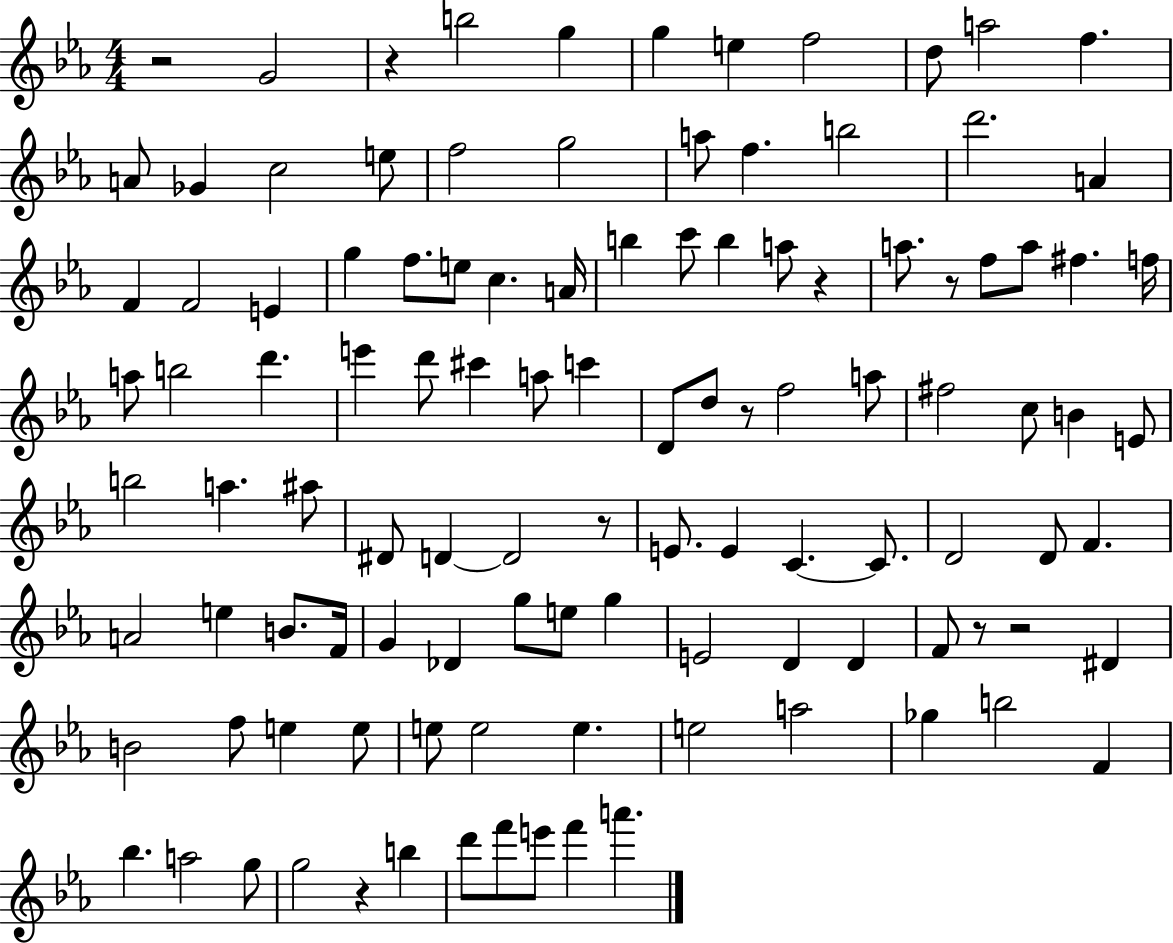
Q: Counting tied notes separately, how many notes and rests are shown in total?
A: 111